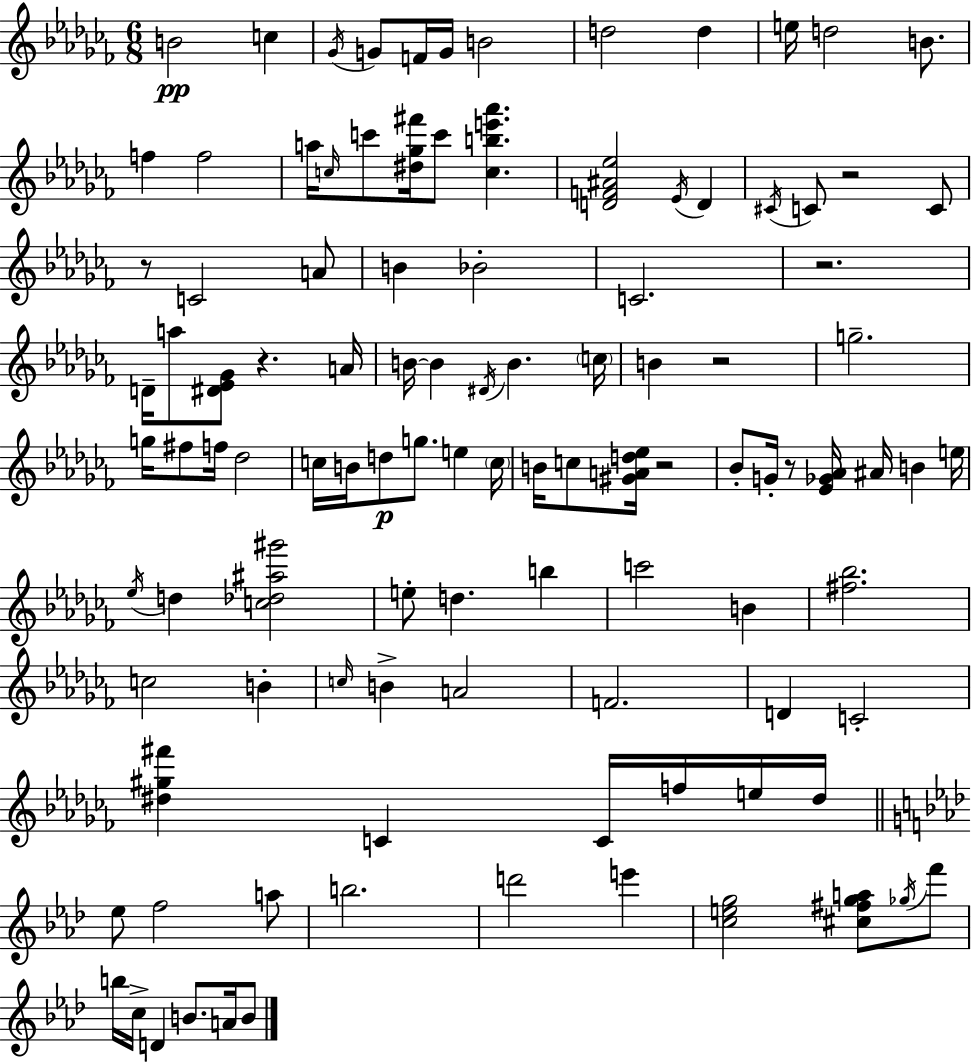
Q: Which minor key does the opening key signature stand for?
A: Ab minor